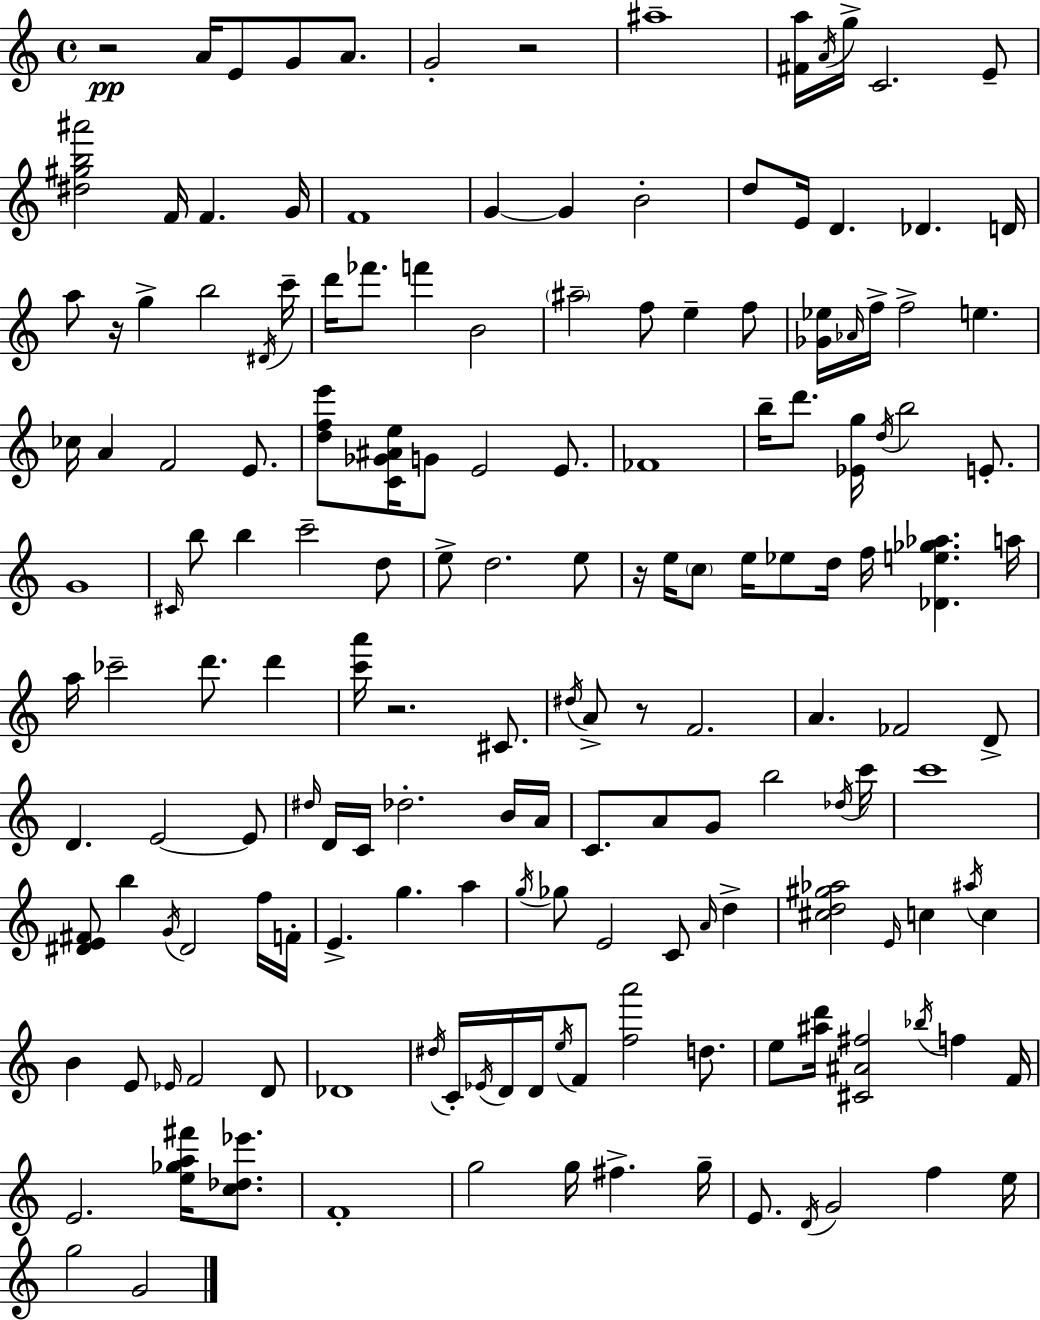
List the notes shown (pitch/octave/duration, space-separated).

R/h A4/s E4/e G4/e A4/e. G4/h R/h A#5/w [F#4,A5]/s {A4/s} G5/s C4/h. E4/e [D#5,G#5,B5,A#6]/h F4/s F4/q. G4/s F4/w G4/q G4/q B4/h D5/e E4/s D4/q. Db4/q. D4/s A5/e R/s G5/q B5/h {D#4/s} C6/s D6/s Fb6/e. F6/q B4/h A#5/h F5/e E5/q F5/e [Gb4,Eb5]/s {Ab4/s} F5/s F5/h E5/q. Cb5/s A4/q F4/h E4/e. [D5,F5,E6]/e [C4,Gb4,A#4,E5]/s G4/e E4/h E4/e. Fb4/w B5/s D6/e. [Eb4,G5]/s {D5/s} B5/h E4/e. G4/w {C#4/s} B5/e B5/q C6/h D5/e E5/e D5/h. E5/e R/s E5/s C5/e E5/s Eb5/e D5/s F5/s [Db4,E5,Gb5,Ab5]/q. A5/s A5/s Cb6/h D6/e. D6/q [C6,A6]/s R/h. C#4/e. {D#5/s} A4/e R/e F4/h. A4/q. Fb4/h D4/e D4/q. E4/h E4/e {D#5/s} D4/s C4/s Db5/h. B4/s A4/s C4/e. A4/e G4/e B5/h {Db5/s} C6/s C6/w [D#4,E4,F#4]/e B5/q {G4/s} D#4/h F5/s F4/s E4/q. G5/q. A5/q {G5/s} Gb5/e E4/h C4/e {A4/s} D5/q [C#5,D5,G#5,Ab5]/h {E4/s} C5/q {A#5/s} C5/q B4/q E4/e {Eb4/s} F4/h D4/e Db4/w {D#5/s} C4/s {Eb4/s} D4/s D4/s {E5/s} F4/e [F5,A6]/h D5/e. E5/e [A#5,D6]/s [C#4,A#4,F#5]/h {Bb5/s} F5/q F4/s E4/h. [E5,Gb5,A5,F#6]/s [C5,Db5,Eb6]/e. F4/w G5/h G5/s F#5/q. G5/s E4/e. {D4/s} G4/h F5/q E5/s G5/h G4/h